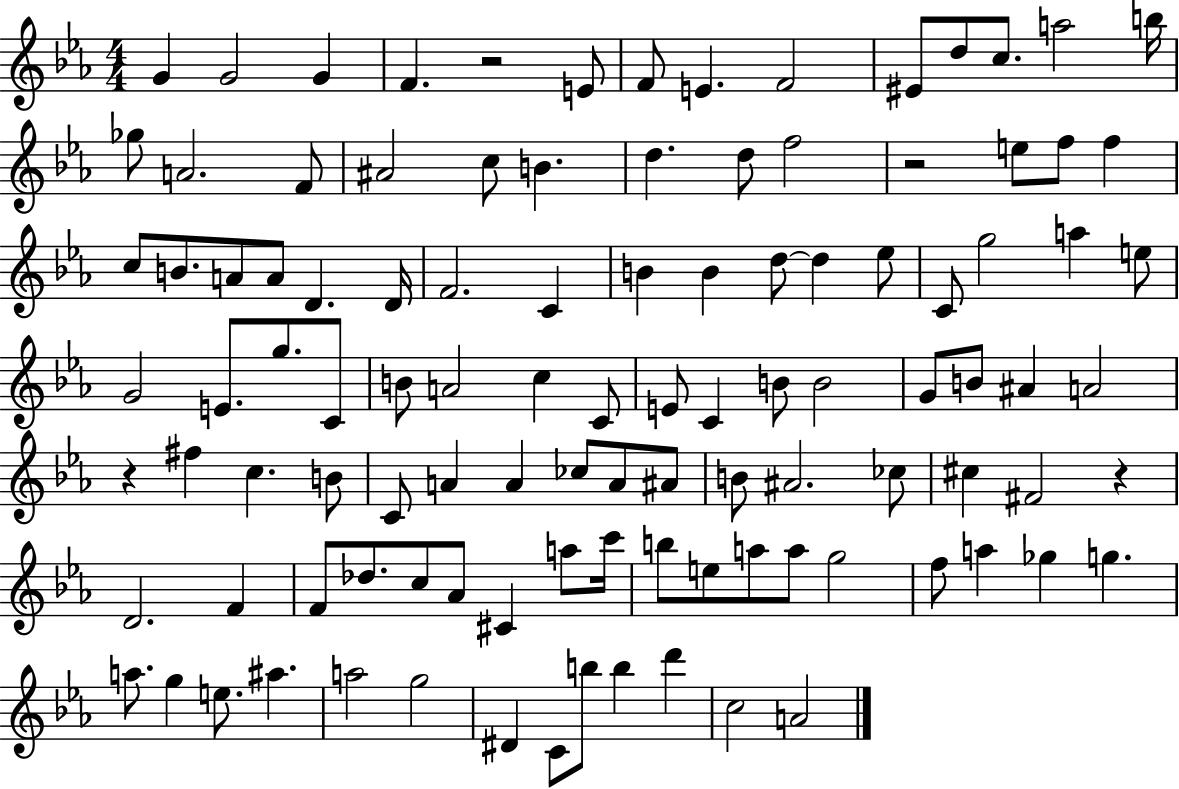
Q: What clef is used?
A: treble